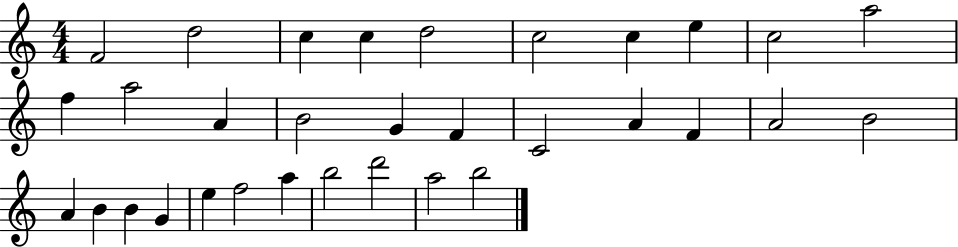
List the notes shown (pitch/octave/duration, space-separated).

F4/h D5/h C5/q C5/q D5/h C5/h C5/q E5/q C5/h A5/h F5/q A5/h A4/q B4/h G4/q F4/q C4/h A4/q F4/q A4/h B4/h A4/q B4/q B4/q G4/q E5/q F5/h A5/q B5/h D6/h A5/h B5/h